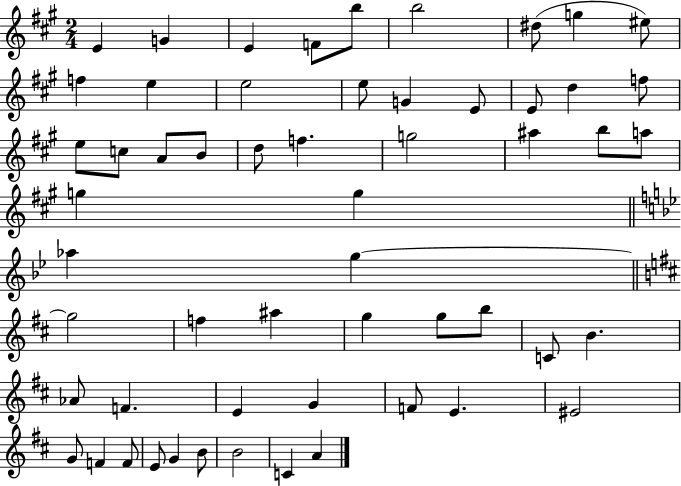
X:1
T:
M:2/4
L:1/8
K:A
E2 =G2 | E2 =F b | b4 | (^d =g2 ^e) |
=f2 e2 | e4 | e =G2 E | E d2 =f |
e =c A B | d =f3 | =g4 | ^a2 b =a |
=g2 =g2 ||
K:Bb
_a2 g2- ||
K:D
g4 | =f2 ^a2 | g2 g b | =C B3 |
_A =F3 | E2 G2 | =F E3 | ^E4 |
G =F2 =F | E G2 B | B4 | =C2 A2 |]